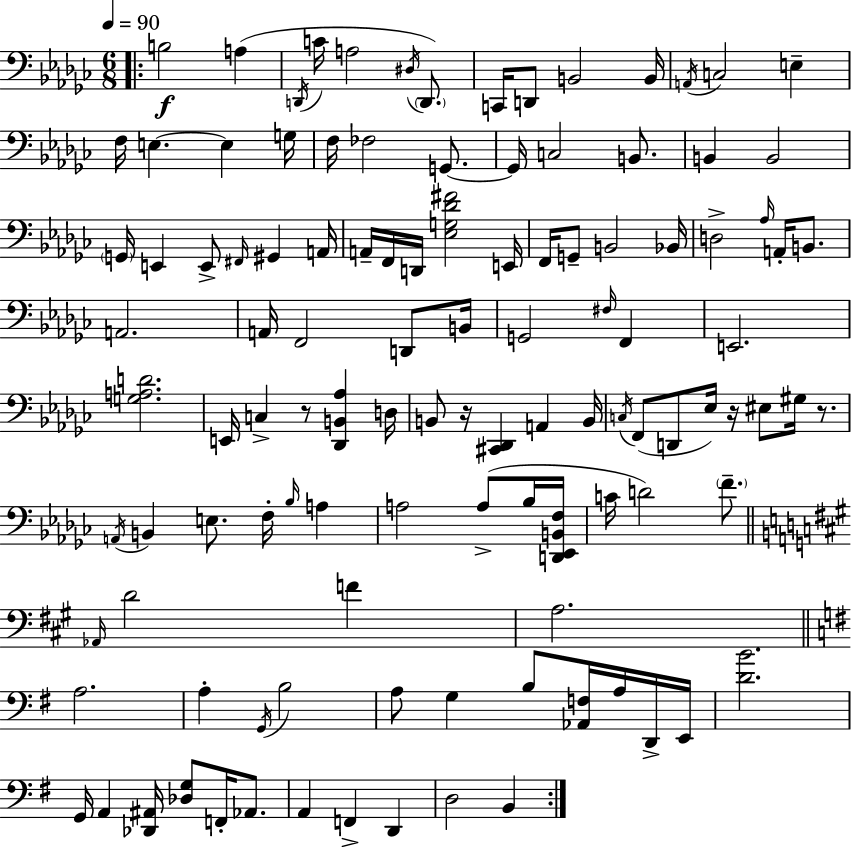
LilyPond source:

{
  \clef bass
  \numericTimeSignature
  \time 6/8
  \key ees \minor
  \tempo 4 = 90
  \repeat volta 2 { \bar ".|:" b2\f a4( | \acciaccatura { d,16 } c'16 a2 \acciaccatura { dis16 }) \parenthesize d,8. | c,16 d,8 b,2 b,16 | \acciaccatura { a,16 } c2 e4-- | \break f16 e4.~ e4 g16 | f16 fes2 g,8.~ | g,16 c2 b,8. | b,4 b,2 | \break \parenthesize g,16 e,4 e,8-> \grace { fis,16 } gis,4 a,16 | a,16-- f,16 d,16 <ees g des' fis'>2 e,16 | f,16 g,8-- b,2 bes,16 | d2-> \grace { aes16 } a,16-. b,8. | \break a,2. | a,16 f,2 d,8 b,16 | g,2 \grace { fis16 } f,4 | e,2. | \break <g a d'>2. | e,16 c4-> r8 <des, b, aes>4 d16 | b,8 r16 <cis, des,>4 a,4 b,16 | \acciaccatura { c16 }( f,8 d,8 ees16) r16 eis8 gis16 r8. | \break \acciaccatura { a,16 } b,4 e8. f16-. \grace { bes16 } a4 | a2 a8->( bes16 <d, ees, b, f>16 | c'16 d'2) \parenthesize f'8.-- | \bar "||" \break \key a \major \grace { aes,16 } d'2 f'4 | a2. | \bar "||" \break \key e \minor a2. | a4-. \acciaccatura { g,16 } b2 | a8 g4 b8 <aes, f>16 a16 d,16-> e,16 | <d' b'>2. | \break g,16 a,4 <des, ais,>16 <des g>8 f,16-. aes,8. | a,4 f,4-> d,4 | d2 b,4 | }
}